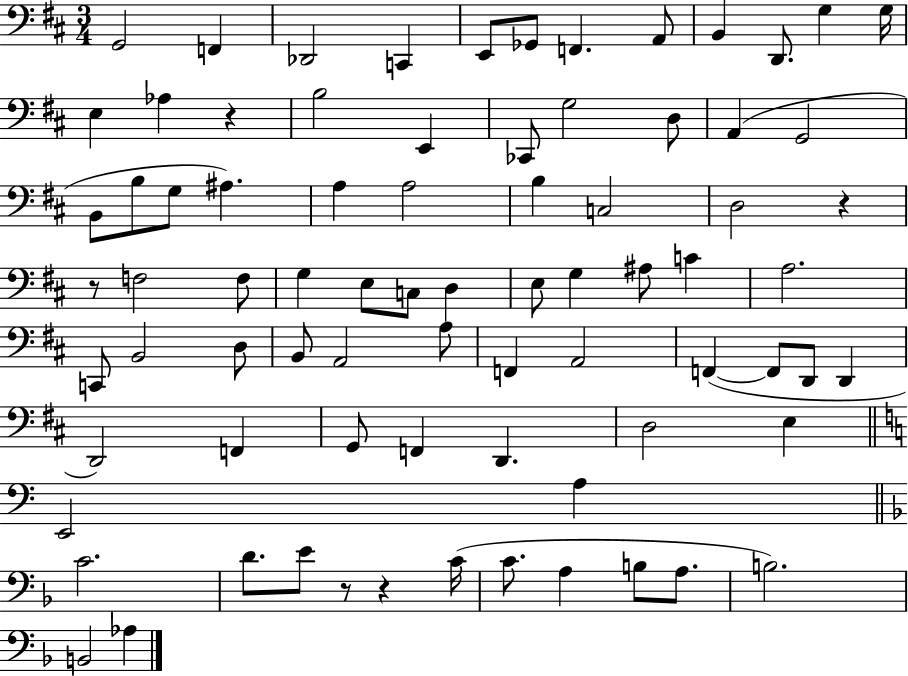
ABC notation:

X:1
T:
M:3/4
L:1/8
K:D clef=bass
G,,4 =F,,2 | _D,,4 =C,,2 | E,, _G,, =F,,3 A,, | B,,2 D,,3/2 G,2 G,/2 |
E,2 _A,2 z2 | B,4 E,,2 | _C,, G,4 D, | (A,,2 G,,4 |
B,, B, G, ^A,3) | A,2 A,4 | B,2 =C,4 | D,4 z2 |
z =F,4 =F, | G,2 E, =C, D,2 | E, G,2 ^A, =C2 | A,6 |
=C,, B,,4 D, | B,, A,,4 A, | =F,,2 A,,4 | (=F,,2- =F,, D,, D,,2 |
D,,4) =F,,2 | G,, =F,,2 D,,3 | D,4 E,2 ||
K:C clef=bass
E,,4 A,2 ||
K:Dm clef=bass
C6 | D3/2 E z z2 (C/2 | C3/2 A,2 =B, A,3/2 | =B,6) |
=B,,4 _A,2 |]